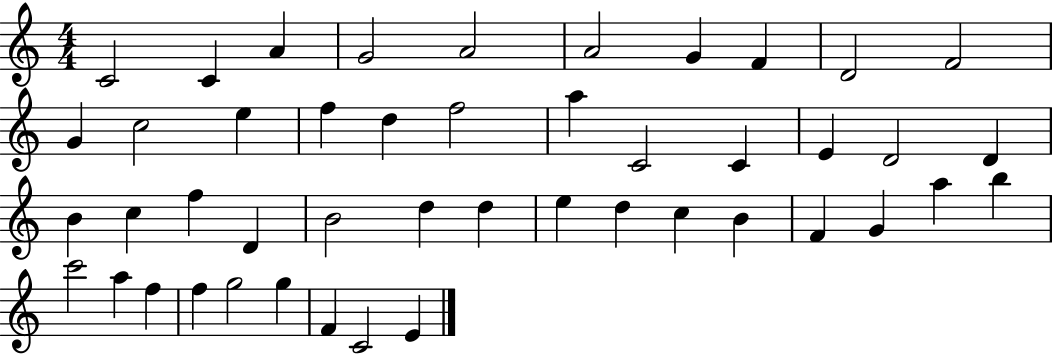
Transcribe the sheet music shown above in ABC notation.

X:1
T:
M:4/4
L:1/8
K:C
C4 C2 A2 | G4 A4 | A4 G2 F2 | D4 F4 |
G2 c4 e2 | f2 d2 f4 | a2 C4 C2 | E2 D4 D2 |
B2 c2 f2 D2 | B4 d2 d2 | e2 d2 c2 B2 | F2 G2 a2 b2 |
c'4 a2 f2 | f2 g4 g2 | F2 C4 E2 |]